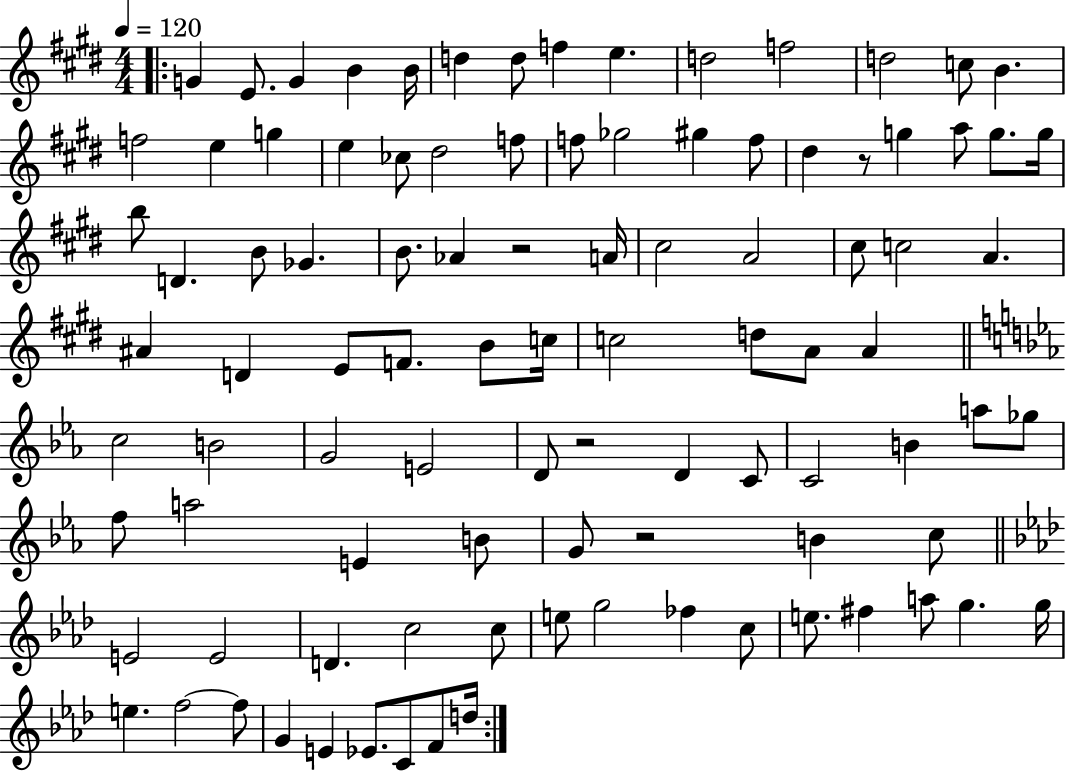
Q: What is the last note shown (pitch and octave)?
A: D5